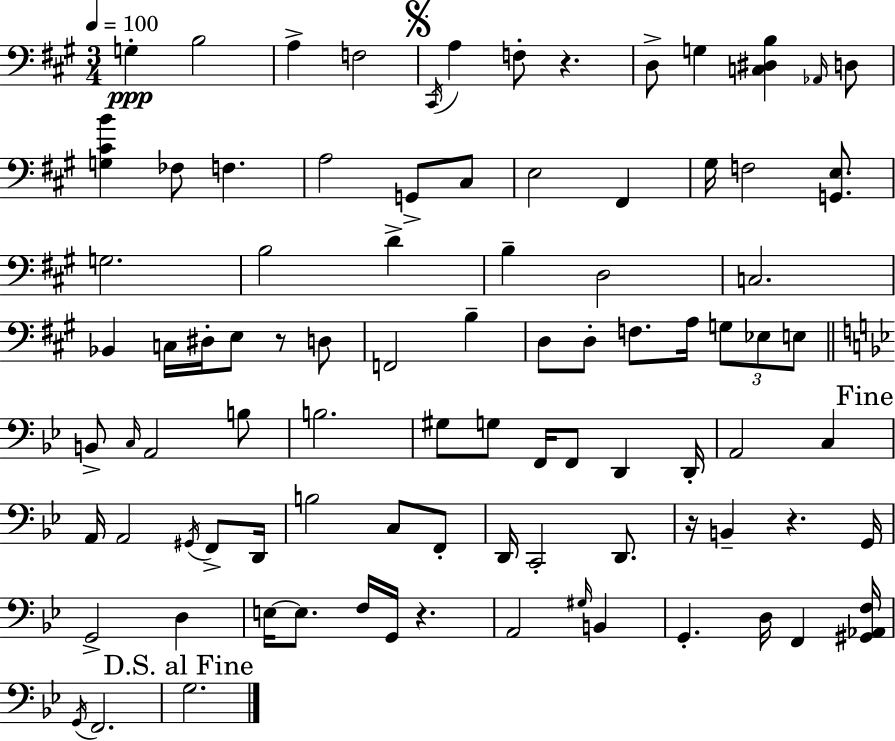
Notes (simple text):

G3/q B3/h A3/q F3/h {C#2/s} A3/q F3/e R/q. D3/e G3/q [C3,D#3,B3]/q {Ab2/s} D3/e [G3,C#4,B4]/q Fb3/e F3/q. A3/h G2/e C#3/e E3/h F#2/q G#3/s F3/h [G2,E3]/e. G3/h. B3/h D4/q B3/q D3/h C3/h. Bb2/q C3/s D#3/s E3/e R/e D3/e F2/h B3/q D3/e D3/e F3/e. A3/s 3(G3/e Eb3/e E3/e) B2/e {C3/s} A2/h B3/e B3/h. G#3/e G3/e F2/s F2/e D2/q D2/s A2/h C3/q A2/s A2/h {G#2/s} F2/e D2/s B3/h C3/e F2/e D2/s C2/h D2/e. R/s B2/q R/q. G2/s G2/h D3/q E3/s E3/e. F3/s G2/s R/q. A2/h {G#3/s} B2/q G2/q. D3/s F2/q [G#2,Ab2,F3]/s {G2/s} F2/h. G3/h.